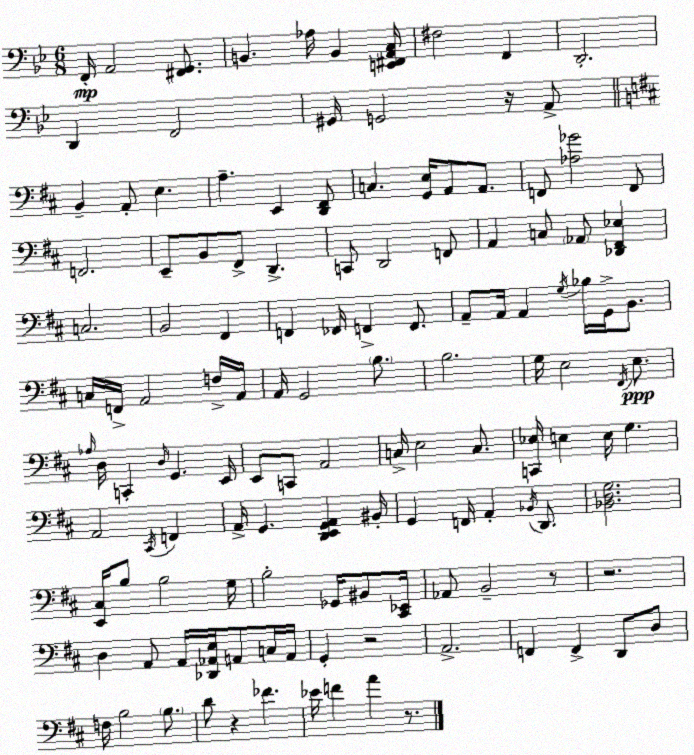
X:1
T:
M:6/8
L:1/8
K:Gm clef=bass
!mp!.F,,/2 A,,4 [^F,,G,,]3/2 | =B,,3 _A,/2 =B,,2 [=E,,^F,,=A,,C,]/2 | ^F,4 =F,,2 | .D,,6 |
D,,2 F,,4 | ^G,,/2 =G,,4 z/2 !accent!A,, ||
K:D clef=bass
!tenuto!B,,2 .A,, E,3 | !tenuto!A,3 E,,2 [D,,F,,] | =C,3 [G,,E,]/2 A,, A,,3/2 | =F,, [_A,_G]4 =F,, |
=F,,6 | !tenuto!E,, B,, !accent!F,, !accent!D,,3 | =C,, D,,4 =F,, | A,,2 =C, _A,, [_D,,F,,_E,]2 |
=C,6 | B,,4 F,,2 | =F,,2 _F,,/2 !accent!=F,,2 =F,,3/2 | !tenuto!A,, A,,/2 A,,2 {/G,/2} _B,/2 !accent!G,,/2 =B,,3/2 |
=C,/2 !accent!=F,,/2 A,,4 !accent!=F,/2 A,,/2 | A,,/2 G,,4 B,3/2 | B,6 | G,/2 E,4 {/F,,/2} !ppp!E,3/2 |
{_A,/2} D,/2 .=C,,2 {D,/2} G,,3 E,,/2 | E,, =C,, A,,4 | !accent!=C,/2 E,4 =C,3/2 | [=C,,_E,]/2 =E,2 =E,/2 G,3 |
A,,4 {/C,,/2} =F,,2 | !accent!A,,/2 G,,3 [D,,E,,G,,A,,]2 .^B,,/2 | G,,2 =F,,/2 .A,,2 {/_B,,/2} D,,3/2 | [_B,,D,G,]6 |
[E,,C,]/2 B, B,4 G,/2 | .B,4 _G,,/2 ^B,, [C,,_E,,]/2 | _A,, !tenuto!B,,4 z | z6 |
D,2 A,, A,,/2 [_D,,_A,,E,]/2 =A,, =C,/2 =A,,/2 | .G,,2 z4 | !accent!A,,6 | =F,,2 !accent!=F,,2 D,, D, |
=F,/2 B,4 B,3/2 | D z2 _F3 | _E/2 =F2 A2 z3/2 |]